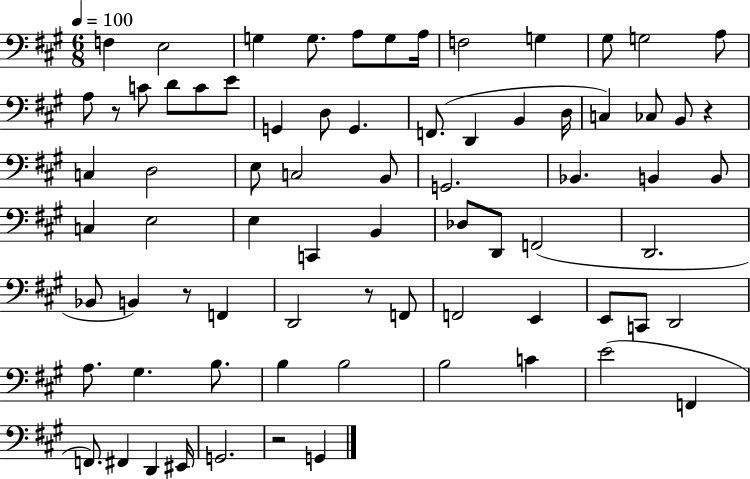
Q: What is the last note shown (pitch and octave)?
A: G2